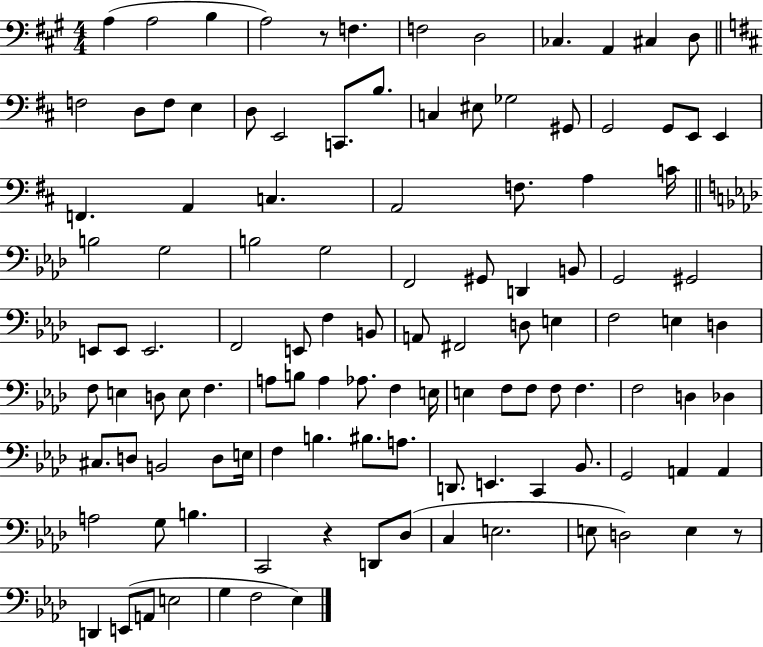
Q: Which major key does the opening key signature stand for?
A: A major